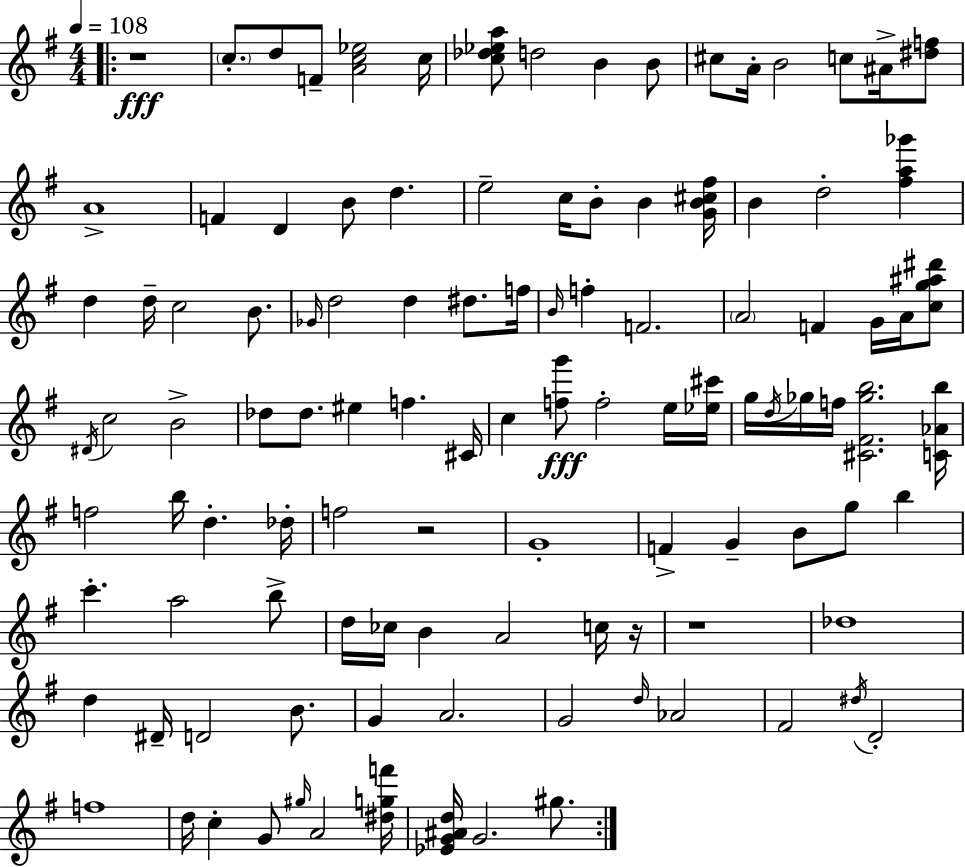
{
  \clef treble
  \numericTimeSignature
  \time 4/4
  \key g \major
  \tempo 4 = 108
  \repeat volta 2 { \bar ".|:" r1\fff | \parenthesize c''8.-. d''8 f'8-- <a' c'' ees''>2 c''16 | <c'' des'' ees'' a''>8 d''2 b'4 b'8 | cis''8 a'16-. b'2 c''8 ais'16-> <dis'' f''>8 | \break a'1-> | f'4 d'4 b'8 d''4. | e''2-- c''16 b'8-. b'4 <g' b' cis'' fis''>16 | b'4 d''2-. <fis'' a'' ges'''>4 | \break d''4 d''16-- c''2 b'8. | \grace { ges'16 } d''2 d''4 dis''8. f''16 | \grace { b'16 } f''4-. f'2. | \parenthesize a'2 f'4 g'16 a'16 <c'' g'' ais'' dis'''>8 | \break \acciaccatura { dis'16 } c''2 b'2-> | des''8 des''8. eis''4 f''4. cis'16 | c''4 <f'' g'''>8\fff f''2-. e''16 <ees'' cis'''>16 | g''16 \acciaccatura { d''16 } ges''16 f''16 <cis' fis' ges'' b''>2. <c' aes' b''>16 | \break f''2 b''16 d''4.-. des''16-. | f''2 r2 | g'1-. | f'4-> g'4-- b'8 g''8 b''4 | \break c'''4.-. a''2 b''8-> | d''16 ces''16 b'4 a'2 c''16 r16 | r1 | des''1 | \break d''4 dis'16-- d'2 b'8. | g'4 a'2. | g'2 \grace { d''16 } aes'2 | fis'2 \acciaccatura { dis''16 } d'2-. | \break f''1 | d''16 c''4-. g'8 \grace { gis''16 } a'2 <dis'' g'' f'''>16 | <ees' g' ais' d''>16 g'2. gis''8. | }
}